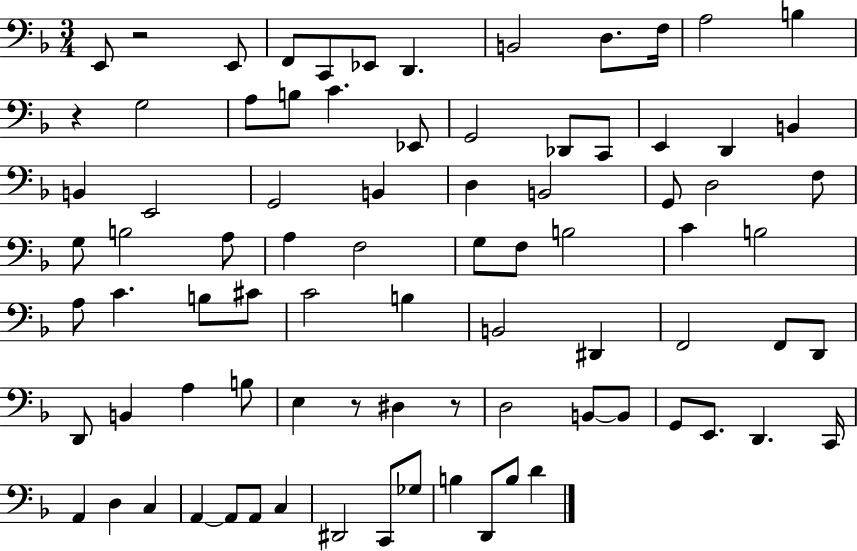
X:1
T:
M:3/4
L:1/8
K:F clef=bass
E,, z4 E,, | F,, C,, _E,, D,,3 | =B,,4 D,3/2 F,/2 | A,4 =B,2 |
z2 G,4 | A, =B, C3 _E,, | G,,4 _D,, C,, | E,,2 D,,2 =B,,2 |
=B,,2 E,,4 | G,,4 =B,,2 | D,2 =B,,4 | G,, D,4 F, |
G, =B,4 A, | A,2 F,4 | G, F, =B,4 | C2 =B,4 |
A, C3 =B, ^C | C4 =B,2 | =B,,4 ^D,,2 | F,,4 F,, D,, |
D,, =B,,2 A,2 =B, | E,2 z ^D,2 z | D,4 =B,,- =B,, | G,, E,,3/2 D,,3 C,,/2 |
A,,2 D,2 C,2 | A,,2- A,, A,, C,2 | ^D,,4 C,, _G, | =B,2 D,, =B, D2 |]